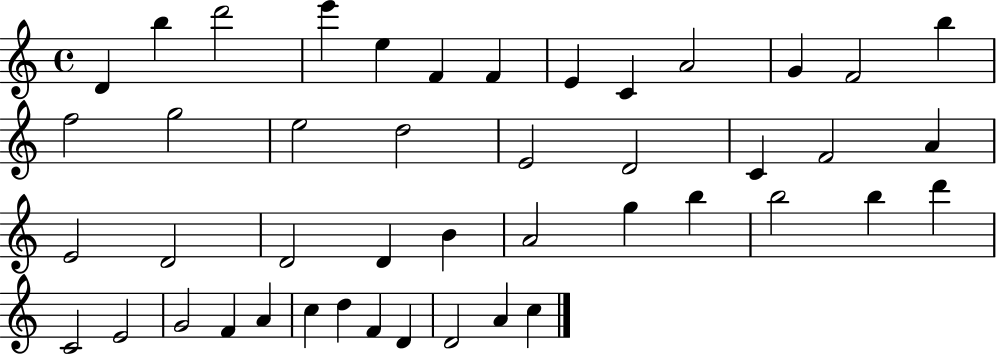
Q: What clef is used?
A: treble